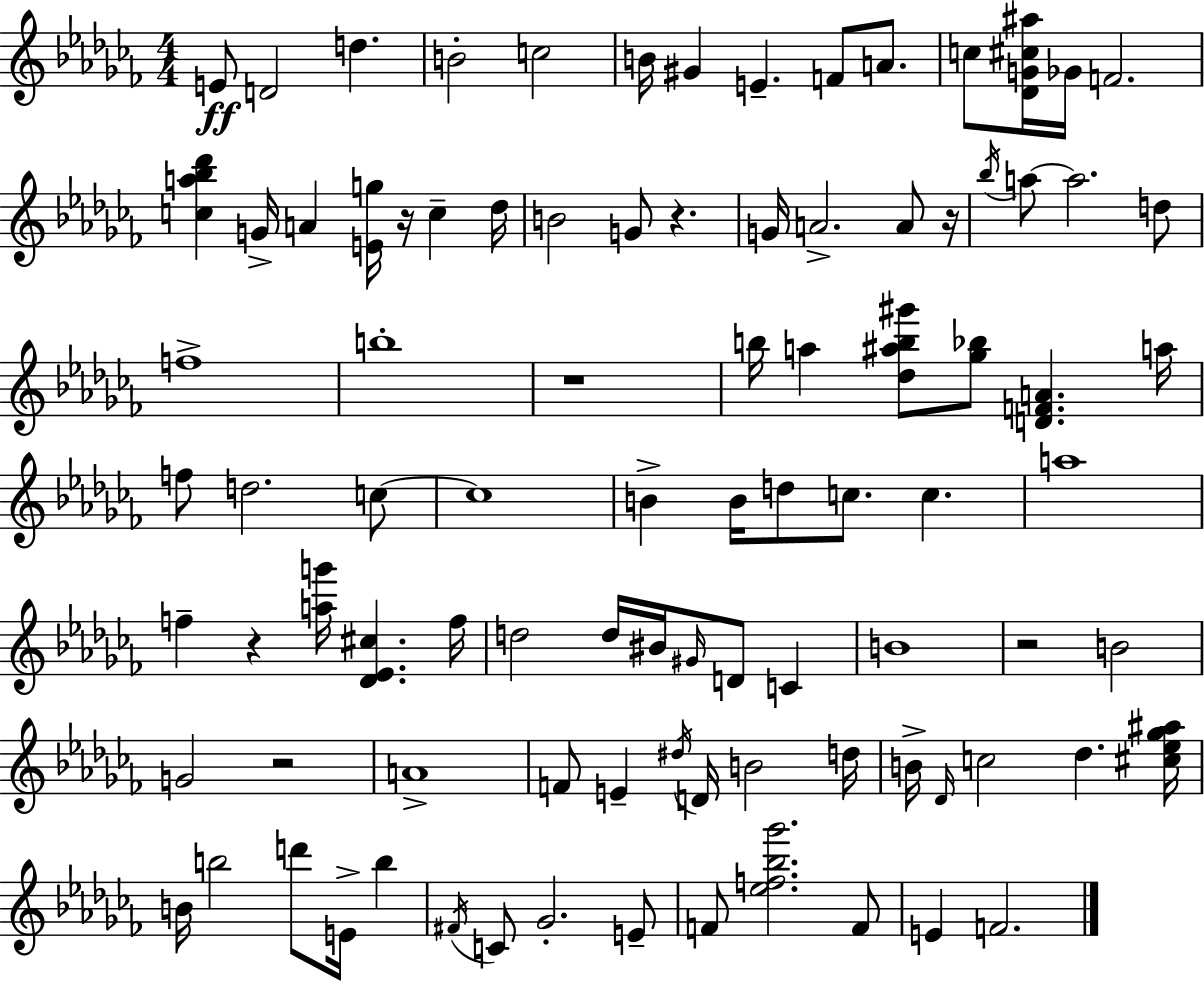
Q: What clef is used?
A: treble